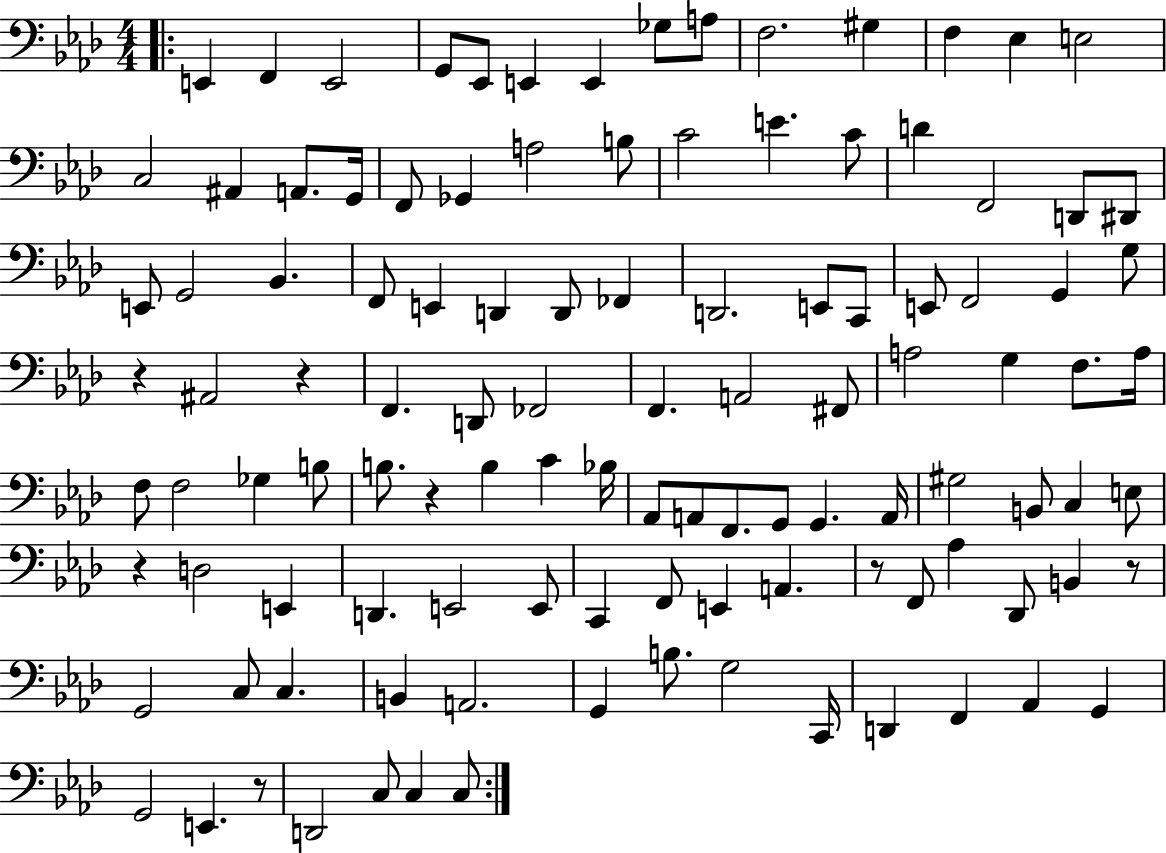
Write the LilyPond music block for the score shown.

{
  \clef bass
  \numericTimeSignature
  \time 4/4
  \key aes \major
  \repeat volta 2 { \bar ".|:" e,4 f,4 e,2 | g,8 ees,8 e,4 e,4 ges8 a8 | f2. gis4 | f4 ees4 e2 | \break c2 ais,4 a,8. g,16 | f,8 ges,4 a2 b8 | c'2 e'4. c'8 | d'4 f,2 d,8 dis,8 | \break e,8 g,2 bes,4. | f,8 e,4 d,4 d,8 fes,4 | d,2. e,8 c,8 | e,8 f,2 g,4 g8 | \break r4 ais,2 r4 | f,4. d,8 fes,2 | f,4. a,2 fis,8 | a2 g4 f8. a16 | \break f8 f2 ges4 b8 | b8. r4 b4 c'4 bes16 | aes,8 a,8 f,8. g,8 g,4. a,16 | gis2 b,8 c4 e8 | \break r4 d2 e,4 | d,4. e,2 e,8 | c,4 f,8 e,4 a,4. | r8 f,8 aes4 des,8 b,4 r8 | \break g,2 c8 c4. | b,4 a,2. | g,4 b8. g2 c,16 | d,4 f,4 aes,4 g,4 | \break g,2 e,4. r8 | d,2 c8 c4 c8 | }
}